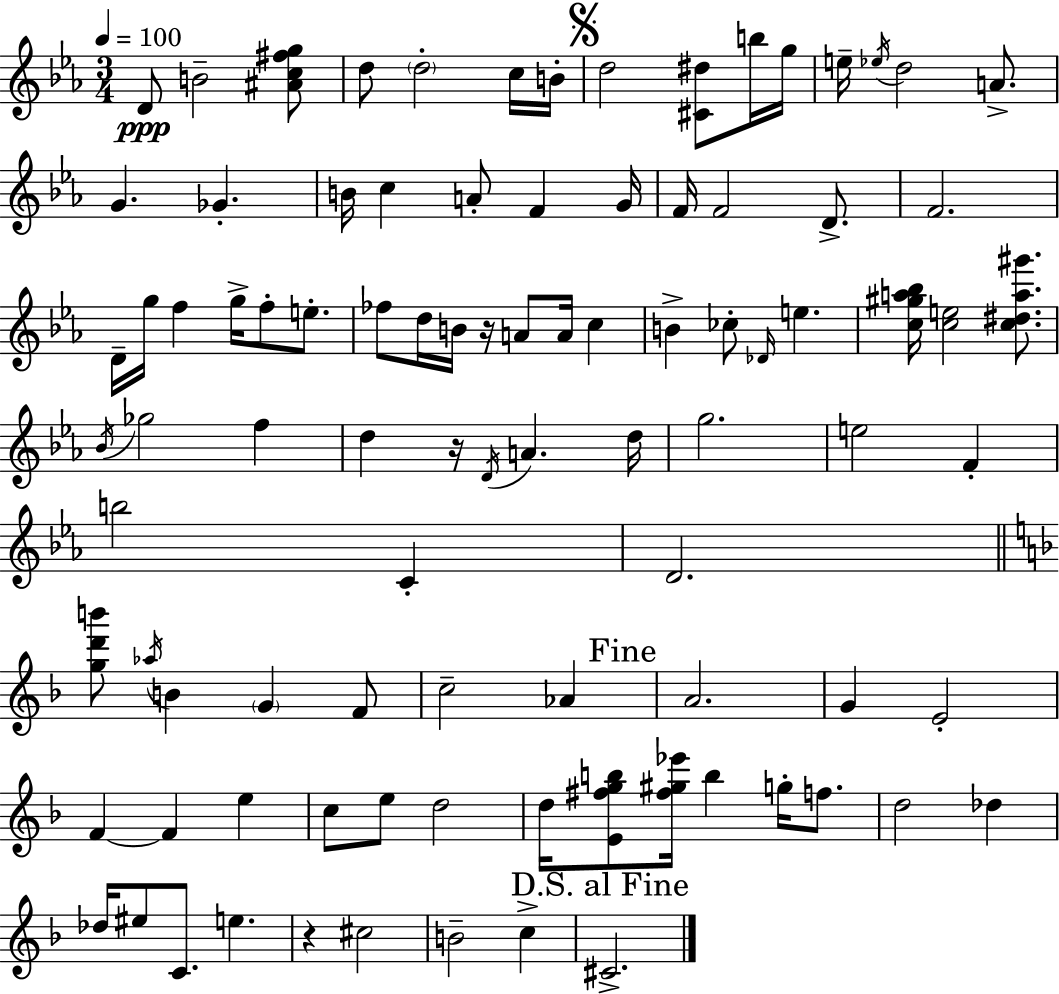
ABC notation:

X:1
T:
M:3/4
L:1/8
Q:1/4=100
K:Eb
!ppp!D !tenuto!=B4 [^Ac^fg] | d .d4 c/2 .=B/2 !segno!| d4 [^C^d] =b/2 g/2 | !tenuto!=e/2 {/_e/2} d4 !accent!=A3/2 |
G3 ._G3 | =B/2 c2 .=A F2 G/2 | F/2 F4 !accent!D3/2 | F6 |
!tenuto!D/2 g/2 f2 !accent!g/2 .f .=e3/2 | _f d/2 =B/2 z/2 =A =A/2 c2 | !accent!=B2 ._c {_D/2} =e3 | [c^g=ab]/2 [c=e]4 [c^d=a^g']3/2 |
{/B/2} _g4 f2 | d2 z/2 {/D/2} =A3 d/2 | g6 | =e4 .F2 |
=b4 .C2 | D6 ||
K:Dm
[gd'=b'] {/_a/2} =B2 G2 F | !tenuto!c4 _A2 "^Fine"| A6 | G2 .E4 |
F2- F2 e2 | c e d4 | d/2 [E^fg=b] [^f^g_e']/2 =b2 .=g/2 =f3/2 | d4 _d2 |
_d/2 ^e C3/2 =e3 | z2 ^c4 | !tenuto!=B4 !accent!c2 | !accent!^C6 "^D.S. al Fine"|]